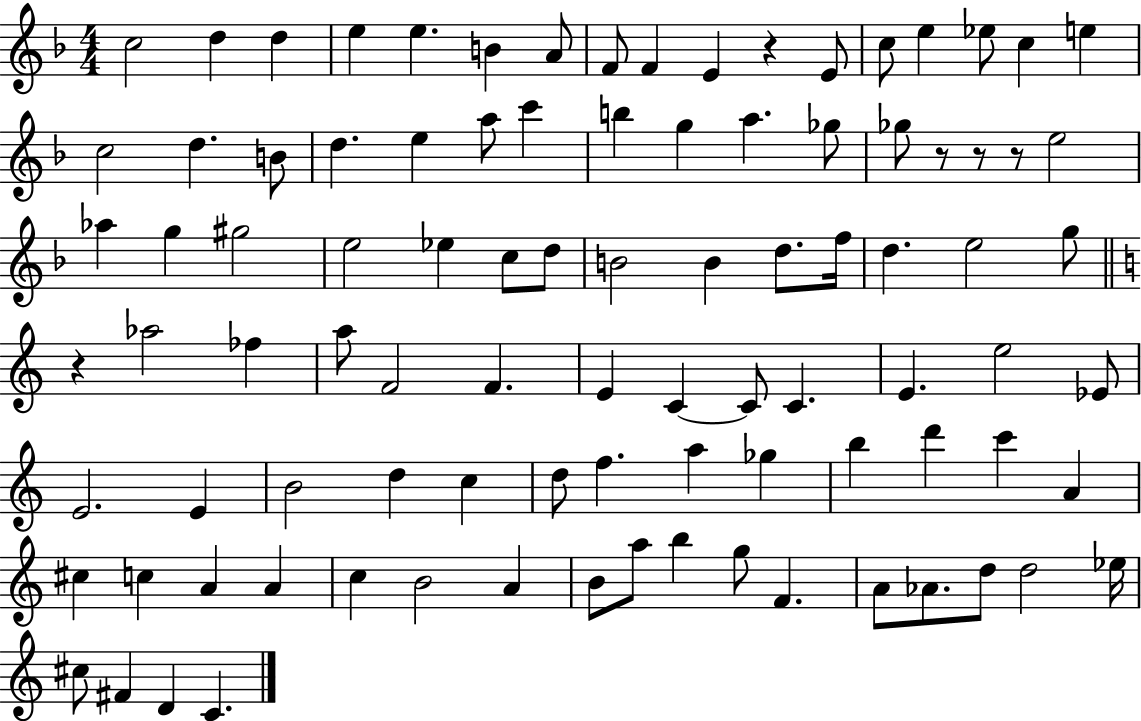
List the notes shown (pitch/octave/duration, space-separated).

C5/h D5/q D5/q E5/q E5/q. B4/q A4/e F4/e F4/q E4/q R/q E4/e C5/e E5/q Eb5/e C5/q E5/q C5/h D5/q. B4/e D5/q. E5/q A5/e C6/q B5/q G5/q A5/q. Gb5/e Gb5/e R/e R/e R/e E5/h Ab5/q G5/q G#5/h E5/h Eb5/q C5/e D5/e B4/h B4/q D5/e. F5/s D5/q. E5/h G5/e R/q Ab5/h Fb5/q A5/e F4/h F4/q. E4/q C4/q C4/e C4/q. E4/q. E5/h Eb4/e E4/h. E4/q B4/h D5/q C5/q D5/e F5/q. A5/q Gb5/q B5/q D6/q C6/q A4/q C#5/q C5/q A4/q A4/q C5/q B4/h A4/q B4/e A5/e B5/q G5/e F4/q. A4/e Ab4/e. D5/e D5/h Eb5/s C#5/e F#4/q D4/q C4/q.